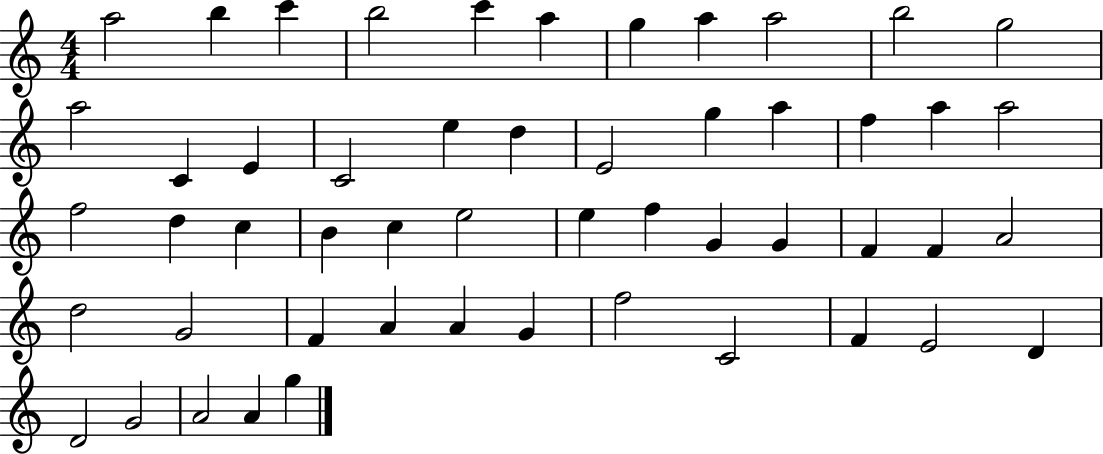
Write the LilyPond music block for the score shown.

{
  \clef treble
  \numericTimeSignature
  \time 4/4
  \key c \major
  a''2 b''4 c'''4 | b''2 c'''4 a''4 | g''4 a''4 a''2 | b''2 g''2 | \break a''2 c'4 e'4 | c'2 e''4 d''4 | e'2 g''4 a''4 | f''4 a''4 a''2 | \break f''2 d''4 c''4 | b'4 c''4 e''2 | e''4 f''4 g'4 g'4 | f'4 f'4 a'2 | \break d''2 g'2 | f'4 a'4 a'4 g'4 | f''2 c'2 | f'4 e'2 d'4 | \break d'2 g'2 | a'2 a'4 g''4 | \bar "|."
}